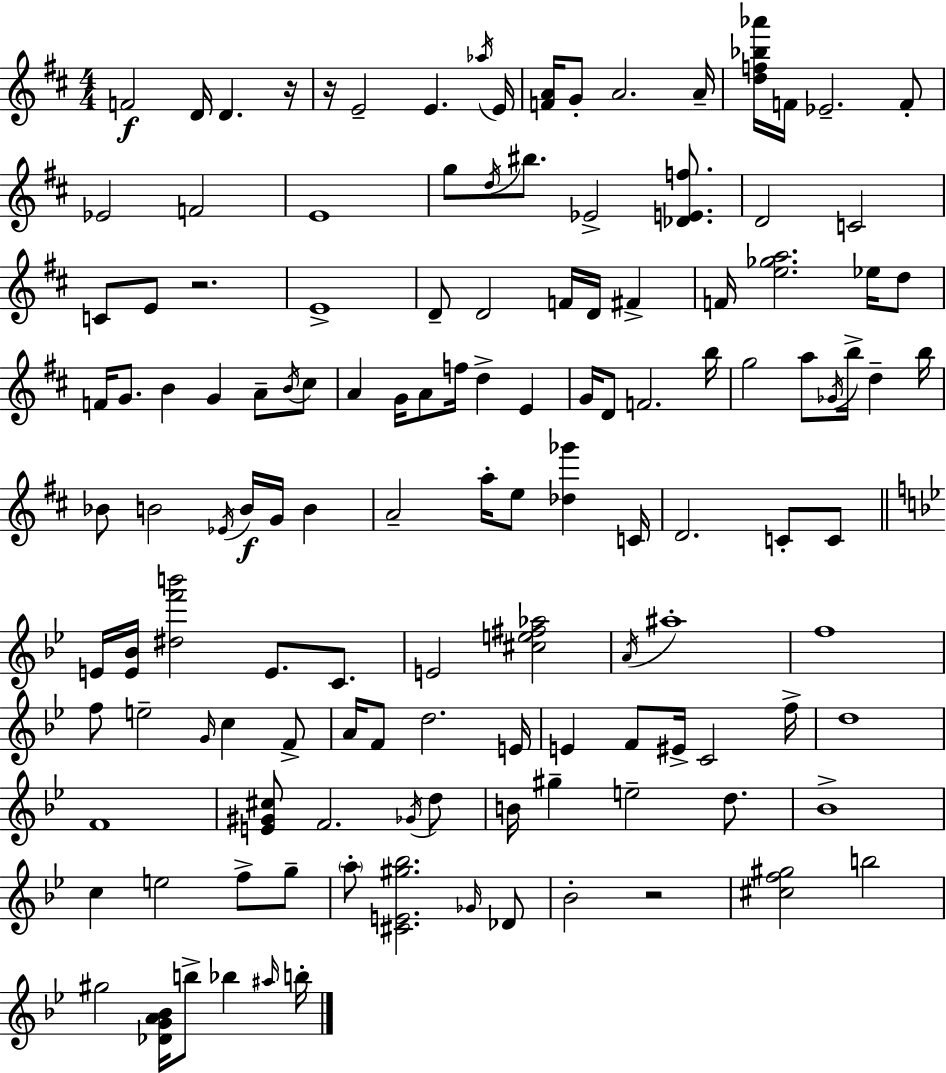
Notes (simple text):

F4/h D4/s D4/q. R/s R/s E4/h E4/q. {Ab5/s} E4/s [F4,A4]/s G4/e A4/h. A4/s [D5,F5,Bb5,Ab6]/s F4/s Eb4/h. F4/e Eb4/h F4/h E4/w G5/e {D5/s} B#5/e. Eb4/h [Db4,E4,F5]/e. D4/h C4/h C4/e E4/e R/h. E4/w D4/e D4/h F4/s D4/s F#4/q F4/s [E5,Gb5,A5]/h. Eb5/s D5/e F4/s G4/e. B4/q G4/q A4/e {B4/s} C#5/e A4/q G4/s A4/e F5/s D5/q E4/q G4/s D4/e F4/h. B5/s G5/h A5/e {Gb4/s} B5/s D5/q B5/s Bb4/e B4/h {Eb4/s} B4/s G4/s B4/q A4/h A5/s E5/e [Db5,Gb6]/q C4/s D4/h. C4/e C4/e E4/s [E4,Bb4]/s [D#5,F6,B6]/h E4/e. C4/e. E4/h [C#5,E5,F#5,Ab5]/h {A4/s} A#5/w F5/w F5/e E5/h {G4/s} C5/q F4/e A4/s F4/e D5/h. E4/s E4/q F4/e E#4/s C4/h F5/s D5/w F4/w [E4,G#4,C#5]/e F4/h. {Gb4/s} D5/e B4/s G#5/q E5/h D5/e. Bb4/w C5/q E5/h F5/e G5/e A5/e [C#4,E4,G#5,Bb5]/h. {Gb4/s} Db4/e Bb4/h R/h [C#5,F5,G#5]/h B5/h G#5/h [Db4,G4,A4,Bb4]/s B5/e Bb5/q {A#5/s} B5/s